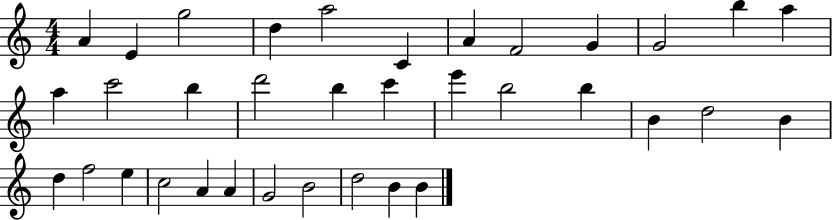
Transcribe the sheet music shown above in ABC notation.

X:1
T:
M:4/4
L:1/8
K:C
A2 E2 g4 | d2 a4 C2 | A2 F4 G2 | G4 b2 a2 |
a2 c'4 b2 | d'4 b2 c'2 | e'2 b4 b2 | B2 d4 B2 |
d2 f4 e2 | c4 A2 A2 | G4 B4 | d4 B2 B2 |]